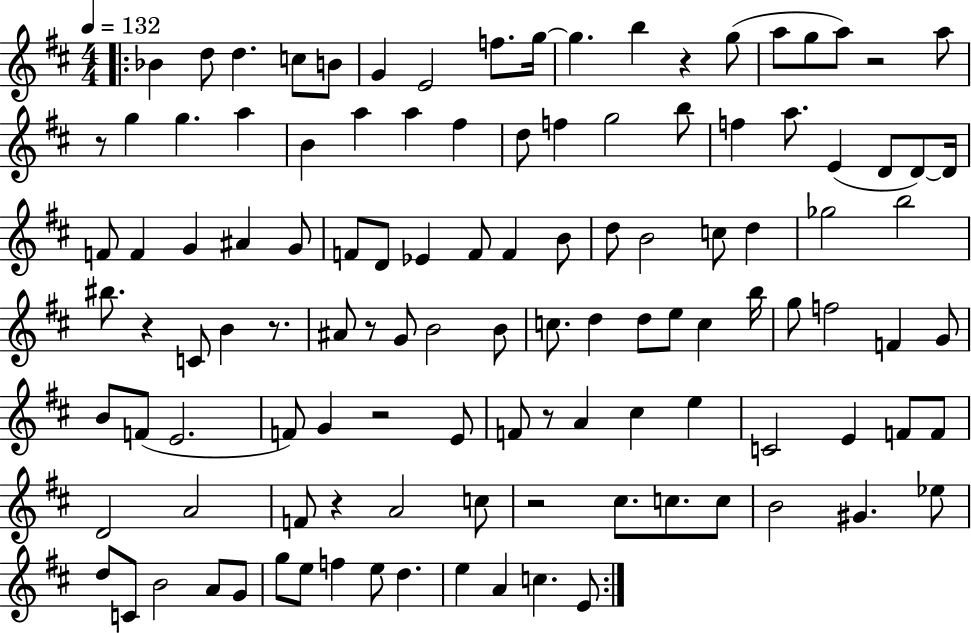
Bb4/q D5/e D5/q. C5/e B4/e G4/q E4/h F5/e. G5/s G5/q. B5/q R/q G5/e A5/e G5/e A5/e R/h A5/e R/e G5/q G5/q. A5/q B4/q A5/q A5/q F#5/q D5/e F5/q G5/h B5/e F5/q A5/e. E4/q D4/e D4/e D4/s F4/e F4/q G4/q A#4/q G4/e F4/e D4/e Eb4/q F4/e F4/q B4/e D5/e B4/h C5/e D5/q Gb5/h B5/h B#5/e. R/q C4/e B4/q R/e. A#4/e R/e G4/e B4/h B4/e C5/e. D5/q D5/e E5/e C5/q B5/s G5/e F5/h F4/q G4/e B4/e F4/e E4/h. F4/e G4/q R/h E4/e F4/e R/e A4/q C#5/q E5/q C4/h E4/q F4/e F4/e D4/h A4/h F4/e R/q A4/h C5/e R/h C#5/e. C5/e. C5/e B4/h G#4/q. Eb5/e D5/e C4/e B4/h A4/e G4/e G5/e E5/e F5/q E5/e D5/q. E5/q A4/q C5/q. E4/e